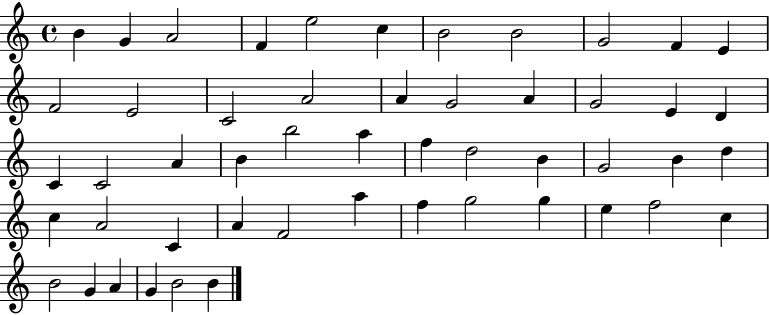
{
  \clef treble
  \time 4/4
  \defaultTimeSignature
  \key c \major
  b'4 g'4 a'2 | f'4 e''2 c''4 | b'2 b'2 | g'2 f'4 e'4 | \break f'2 e'2 | c'2 a'2 | a'4 g'2 a'4 | g'2 e'4 d'4 | \break c'4 c'2 a'4 | b'4 b''2 a''4 | f''4 d''2 b'4 | g'2 b'4 d''4 | \break c''4 a'2 c'4 | a'4 f'2 a''4 | f''4 g''2 g''4 | e''4 f''2 c''4 | \break b'2 g'4 a'4 | g'4 b'2 b'4 | \bar "|."
}